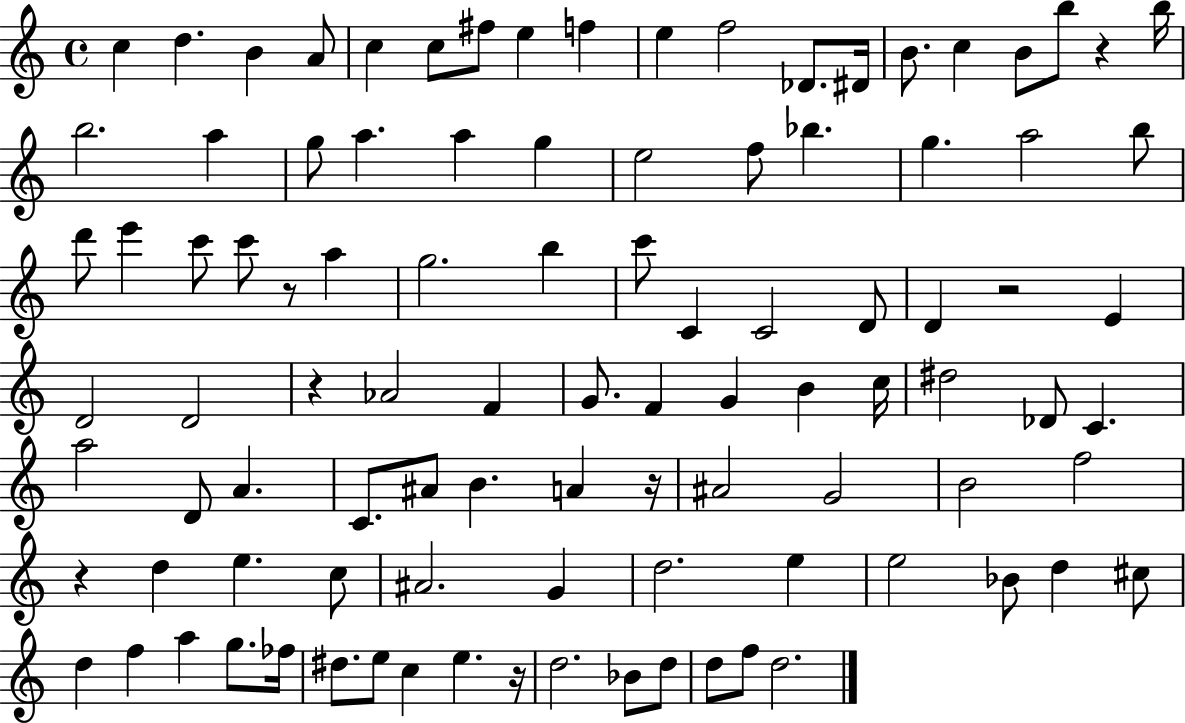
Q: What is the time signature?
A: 4/4